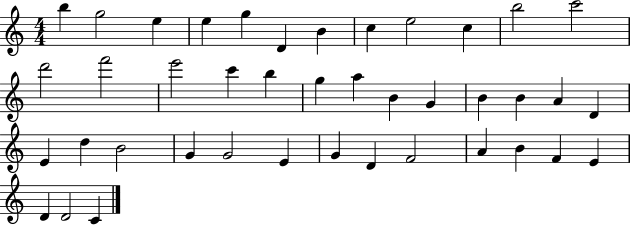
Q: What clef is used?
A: treble